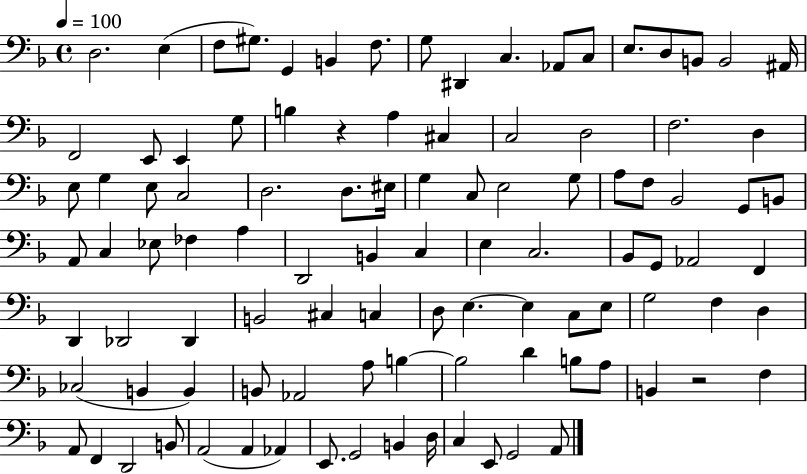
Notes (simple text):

D3/h. E3/q F3/e G#3/e. G2/q B2/q F3/e. G3/e D#2/q C3/q. Ab2/e C3/e E3/e. D3/e B2/e B2/h A#2/s F2/h E2/e E2/q G3/e B3/q R/q A3/q C#3/q C3/h D3/h F3/h. D3/q E3/e G3/q E3/e C3/h D3/h. D3/e. E#3/s G3/q C3/e E3/h G3/e A3/e F3/e Bb2/h G2/e B2/e A2/e C3/q Eb3/e Fb3/q A3/q D2/h B2/q C3/q E3/q C3/h. Bb2/e G2/e Ab2/h F2/q D2/q Db2/h Db2/q B2/h C#3/q C3/q D3/e E3/q. E3/q C3/e E3/e G3/h F3/q D3/q Cb3/h B2/q B2/q B2/e Ab2/h A3/e B3/q B3/h D4/q B3/e A3/e B2/q R/h F3/q A2/e F2/q D2/h B2/e A2/h A2/q Ab2/q E2/e. G2/h B2/q D3/s C3/q E2/e G2/h A2/e